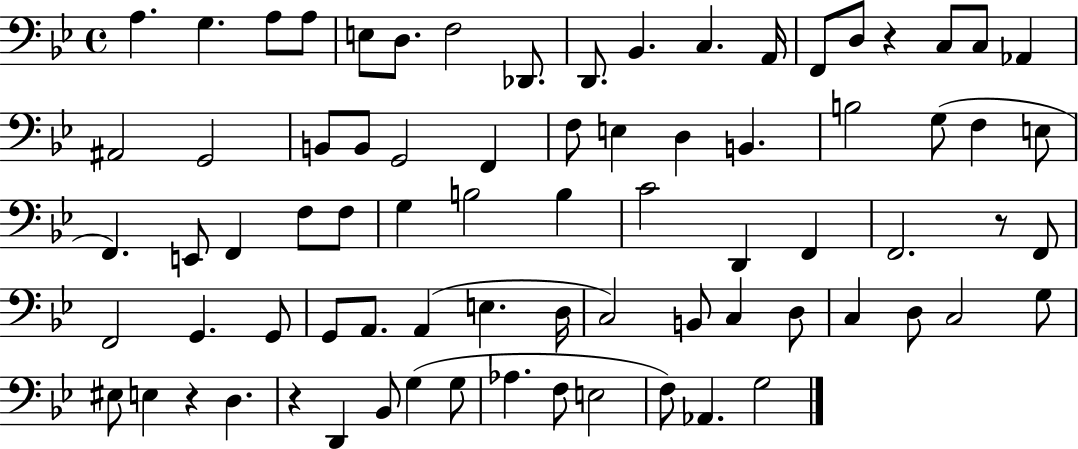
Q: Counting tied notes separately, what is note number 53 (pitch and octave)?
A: C3